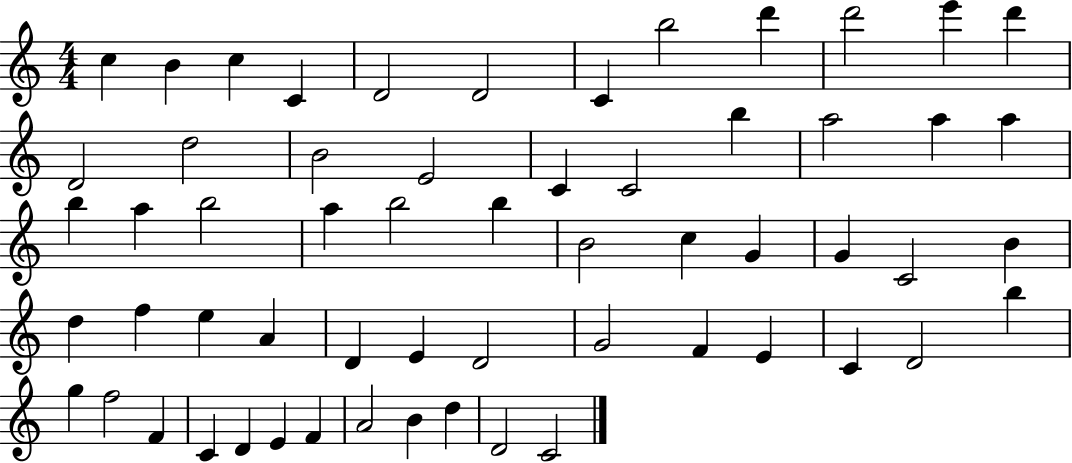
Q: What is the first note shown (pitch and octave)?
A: C5